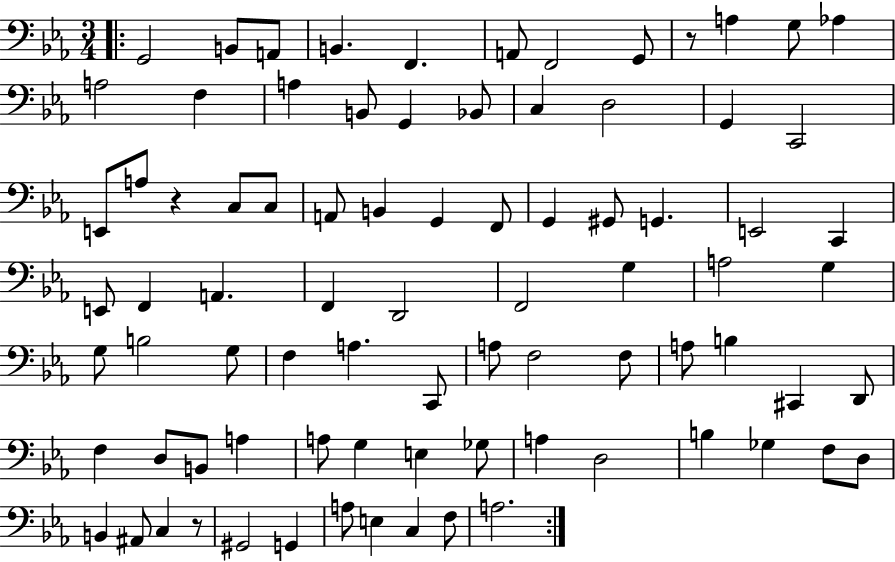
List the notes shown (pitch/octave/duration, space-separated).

G2/h B2/e A2/e B2/q. F2/q. A2/e F2/h G2/e R/e A3/q G3/e Ab3/q A3/h F3/q A3/q B2/e G2/q Bb2/e C3/q D3/h G2/q C2/h E2/e A3/e R/q C3/e C3/e A2/e B2/q G2/q F2/e G2/q G#2/e G2/q. E2/h C2/q E2/e F2/q A2/q. F2/q D2/h F2/h G3/q A3/h G3/q G3/e B3/h G3/e F3/q A3/q. C2/e A3/e F3/h F3/e A3/e B3/q C#2/q D2/e F3/q D3/e B2/e A3/q A3/e G3/q E3/q Gb3/e A3/q D3/h B3/q Gb3/q F3/e D3/e B2/q A#2/e C3/q R/e G#2/h G2/q A3/e E3/q C3/q F3/e A3/h.